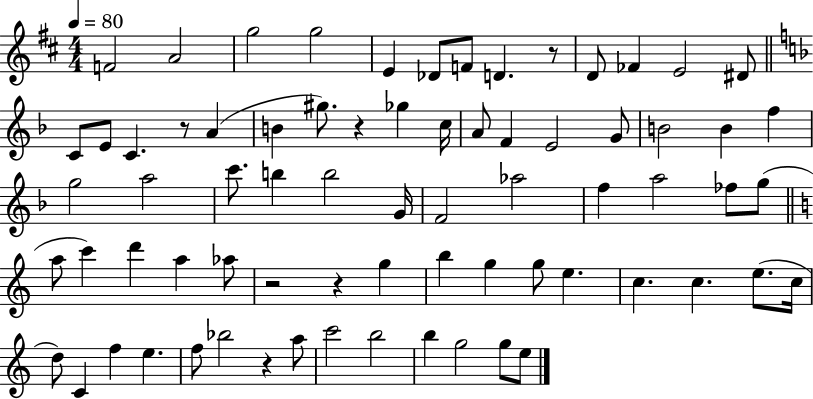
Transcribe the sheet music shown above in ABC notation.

X:1
T:
M:4/4
L:1/8
Q:1/4=80
K:D
=F4 A4 | g4 g4 | E2 _D =F =D3 z | D _F2 E4 ^D ||
K:Dm
C E C3 z (A2 | =B2 ^g3/2) z2 _g2 c/2 | A F2 E4 G | =B4 =B2 f2 |
g4 a4 | c'3/2 =b2 =b4 G/2 | F4 _a4 | f2 a4 _f (g ||
K:Am
a c'2) d'2 a2 _a | z4 z2 g2 | b2 g2 g e3 | c3 c3 (e3/2 c/2 |
d) C2 f2 e3 | f _b4 z2 a | c'4 b4 | b2 g4 g e |]